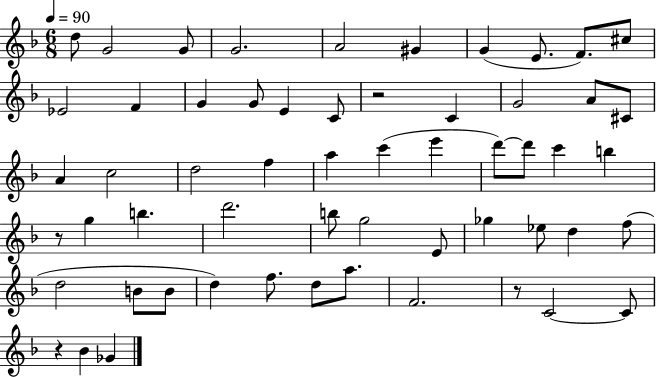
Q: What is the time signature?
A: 6/8